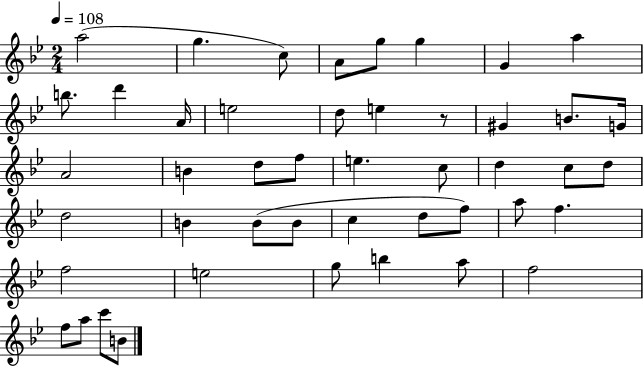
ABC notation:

X:1
T:
M:2/4
L:1/8
Q:1/4=108
K:Bb
(a4 | g3 c) | A g g2 | G2 a2 |
=b3/2 d'2 A/2 | =e4 | d =e2 z | ^G2 =B3/2 =G/2 |
A4 | =B2 d f | =e3 c | d2 c d |
d4 | =B2 (=B =B | c2 d f) | a f3 |
f4 | =e4 | g =b2 a | f4 |
f a c' =B |]